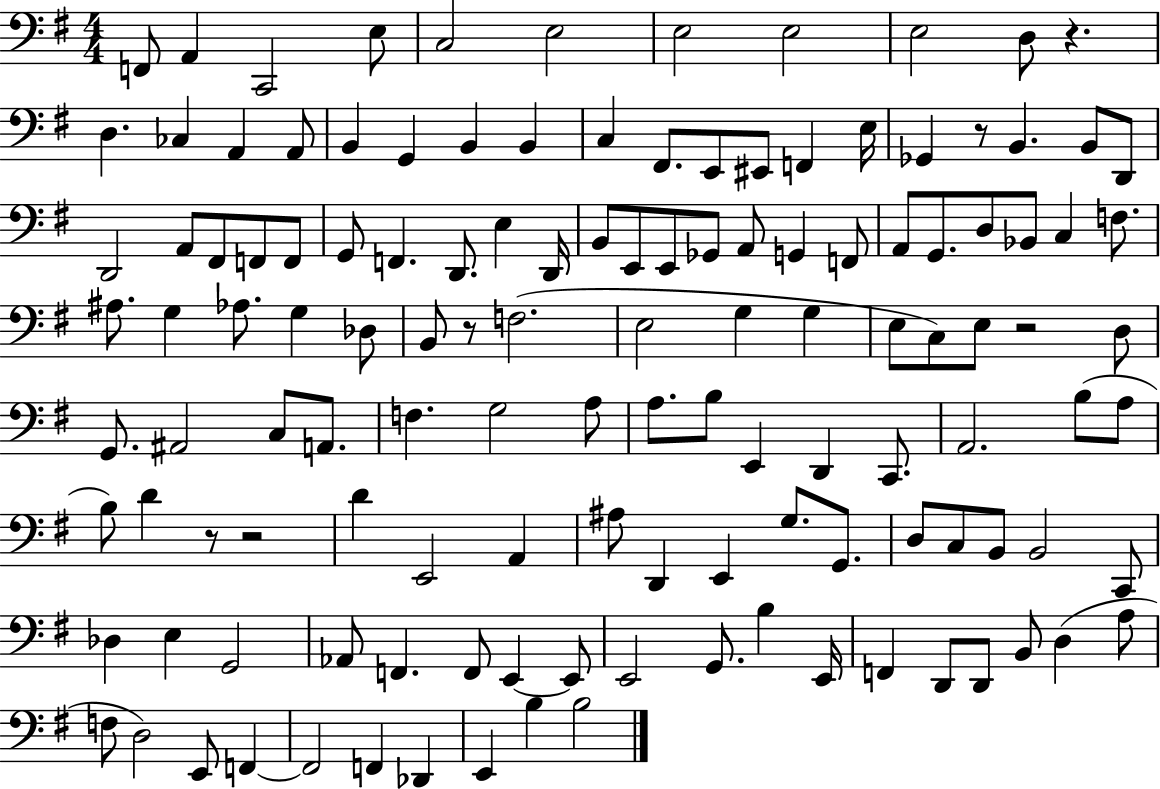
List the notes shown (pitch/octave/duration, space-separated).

F2/e A2/q C2/h E3/e C3/h E3/h E3/h E3/h E3/h D3/e R/q. D3/q. Cb3/q A2/q A2/e B2/q G2/q B2/q B2/q C3/q F#2/e. E2/e E#2/e F2/q E3/s Gb2/q R/e B2/q. B2/e D2/e D2/h A2/e F#2/e F2/e F2/e G2/e F2/q. D2/e. E3/q D2/s B2/e E2/e E2/e Gb2/e A2/e G2/q F2/e A2/e G2/e. D3/e Bb2/e C3/q F3/e. A#3/e. G3/q Ab3/e. G3/q Db3/e B2/e R/e F3/h. E3/h G3/q G3/q E3/e C3/e E3/e R/h D3/e G2/e. A#2/h C3/e A2/e. F3/q. G3/h A3/e A3/e. B3/e E2/q D2/q C2/e. A2/h. B3/e A3/e B3/e D4/q R/e R/h D4/q E2/h A2/q A#3/e D2/q E2/q G3/e. G2/e. D3/e C3/e B2/e B2/h C2/e Db3/q E3/q G2/h Ab2/e F2/q. F2/e E2/q E2/e E2/h G2/e. B3/q E2/s F2/q D2/e D2/e B2/e D3/q A3/e F3/e D3/h E2/e F2/q F2/h F2/q Db2/q E2/q B3/q B3/h